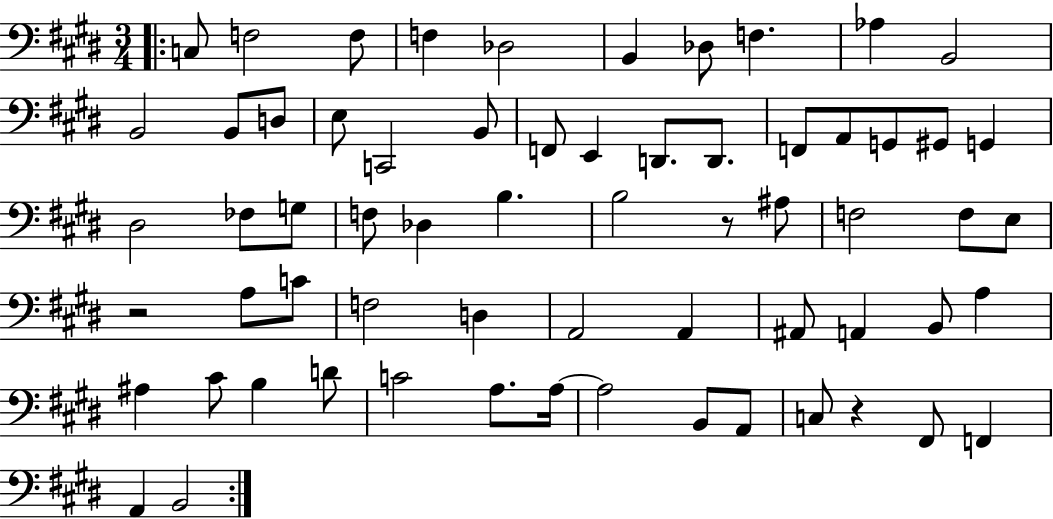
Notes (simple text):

C3/e F3/h F3/e F3/q Db3/h B2/q Db3/e F3/q. Ab3/q B2/h B2/h B2/e D3/e E3/e C2/h B2/e F2/e E2/q D2/e. D2/e. F2/e A2/e G2/e G#2/e G2/q D#3/h Fb3/e G3/e F3/e Db3/q B3/q. B3/h R/e A#3/e F3/h F3/e E3/e R/h A3/e C4/e F3/h D3/q A2/h A2/q A#2/e A2/q B2/e A3/q A#3/q C#4/e B3/q D4/e C4/h A3/e. A3/s A3/h B2/e A2/e C3/e R/q F#2/e F2/q A2/q B2/h